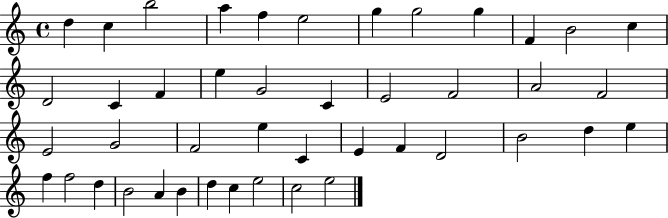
X:1
T:
M:C
L:1/8
K:C
d2 c2 b4 | a2 f2 e4 | g2 g4 g2 | F2 B4 c2 |
D4 C2 F2 | e2 G4 C2 | E4 F4 | A4 F4 |
E4 G4 | F4 e2 C2 | E2 F2 D4 | B4 d2 e2 |
f2 f4 d2 | B4 A2 B2 | d2 c2 e4 | c4 e4 |]